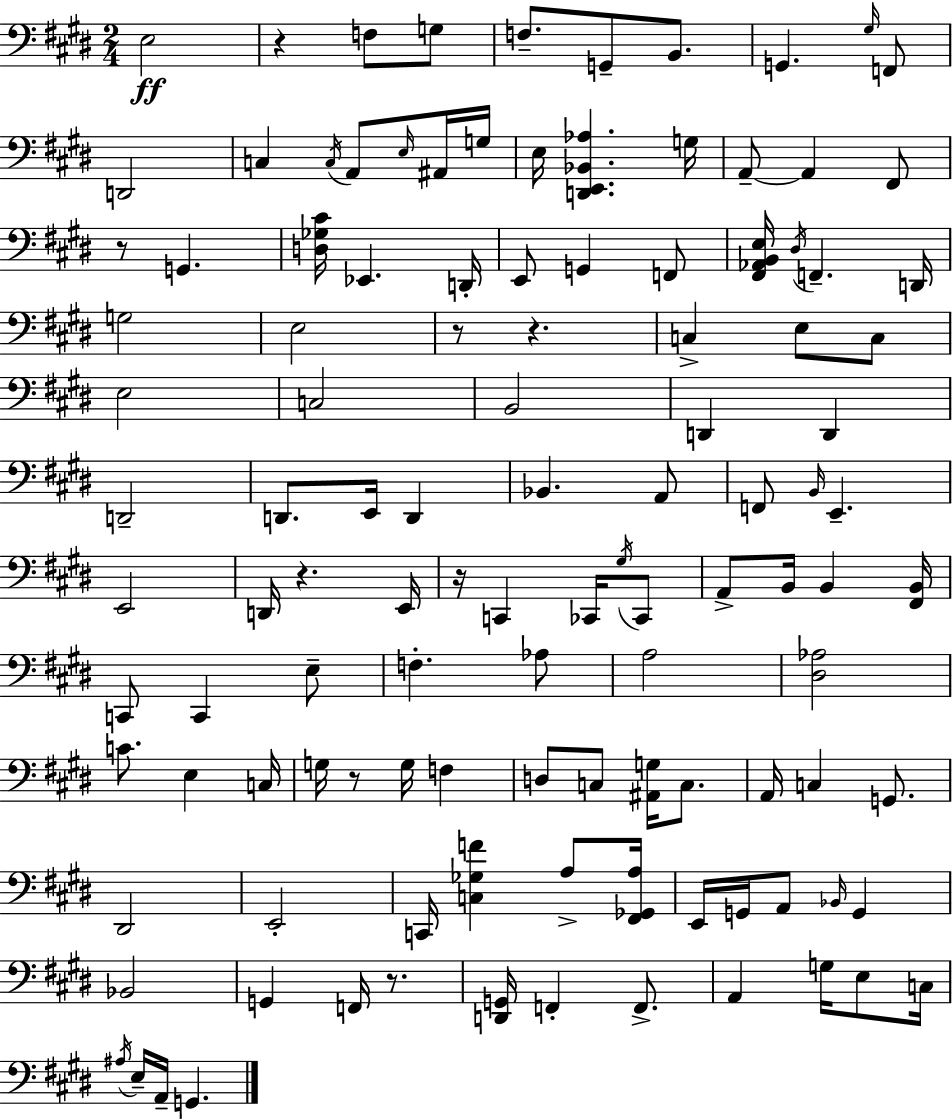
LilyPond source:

{
  \clef bass
  \numericTimeSignature
  \time 2/4
  \key e \major
  e2\ff | r4 f8 g8 | f8.-- g,8-- b,8. | g,4. \grace { gis16 } f,8 | \break d,2 | c4 \acciaccatura { c16 } a,8 \grace { e16 } ais,16 g16 | e16 <d, e, bes, aes>4. g16 | a,8--~ a,4 fis,8 | \break r8 g,4. | <d ges cis'>16 ees,4. d,16-. | e,8 g,4 f,8 | <fis, aes, b, e>16 \acciaccatura { dis16 } f,4.-- d,16 | \break g2 | e2 | r8 r4. | c4-> e8 c8 | \break e2 | c2 | b,2 | d,4 d,4 | \break d,2-- | d,8. e,16 d,4 | bes,4. a,8 | f,8 \grace { b,16 } e,4.-- | \break e,2 | d,16 r4. e,16 | r16 c,4 ces,16 \acciaccatura { gis16 } ces,8 | a,8-> b,16 b,4 <fis, b,>16 | \break c,8 c,4 e8-- | f4.-. aes8 | a2 | <dis aes>2 | \break c'8. e4 c16 | g16 r8 g16 f4 | d8 c8 <ais, g>16 c8. | a,16 c4 g,8. | \break dis,2 | e,2-. | c,16 <c ges f'>4 a8-> <fis, ges, a>16 | e,16 g,16 a,8 \grace { bes,16 } g,4 | \break bes,2 | g,4 f,16 r8. | <d, g,>16 f,4-. f,8.-> | a,4 g16 e8 c16 | \break \acciaccatura { ais16 } e16-- a,16-- g,4. | \bar "|."
}